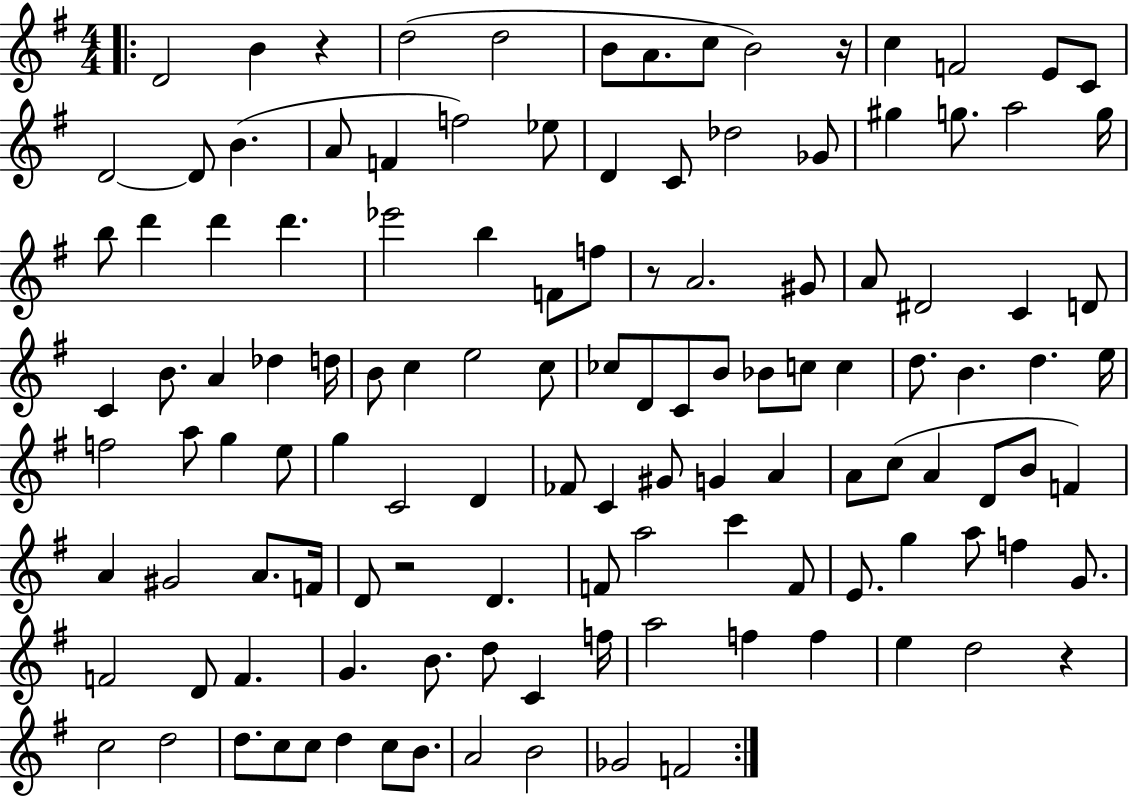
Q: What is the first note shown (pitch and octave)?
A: D4